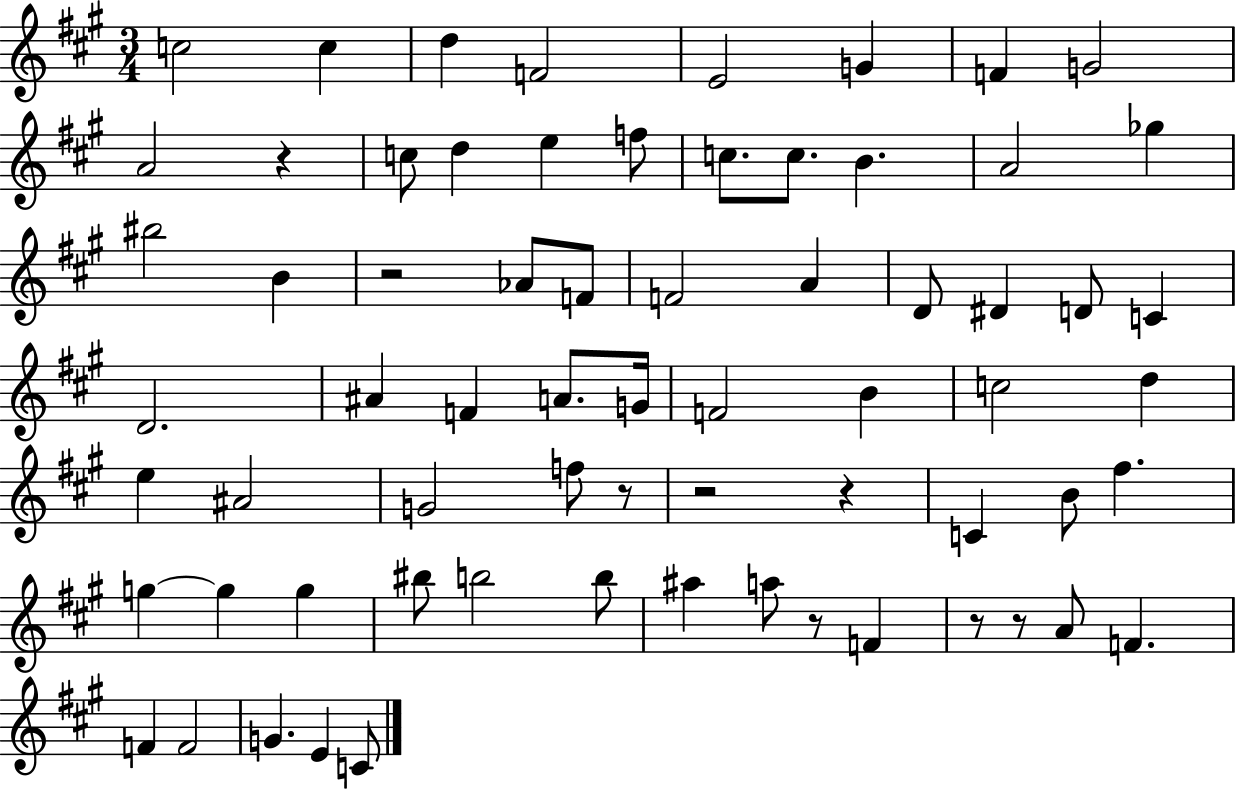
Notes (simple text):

C5/h C5/q D5/q F4/h E4/h G4/q F4/q G4/h A4/h R/q C5/e D5/q E5/q F5/e C5/e. C5/e. B4/q. A4/h Gb5/q B#5/h B4/q R/h Ab4/e F4/e F4/h A4/q D4/e D#4/q D4/e C4/q D4/h. A#4/q F4/q A4/e. G4/s F4/h B4/q C5/h D5/q E5/q A#4/h G4/h F5/e R/e R/h R/q C4/q B4/e F#5/q. G5/q G5/q G5/q B#5/e B5/h B5/e A#5/q A5/e R/e F4/q R/e R/e A4/e F4/q. F4/q F4/h G4/q. E4/q C4/e